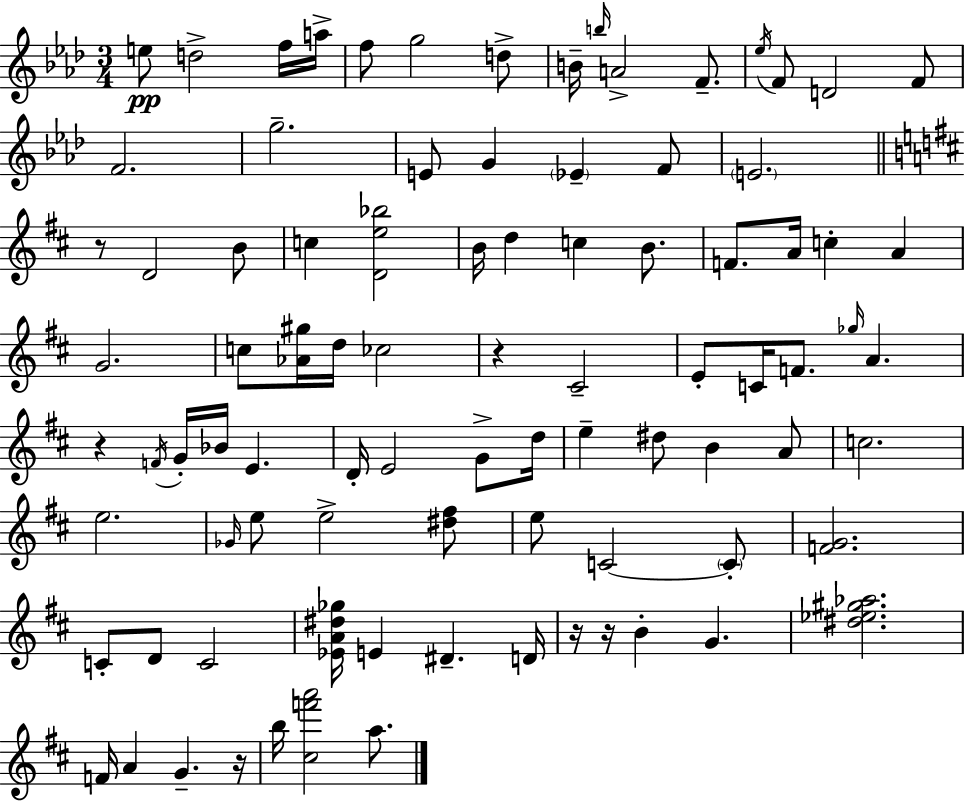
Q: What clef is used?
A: treble